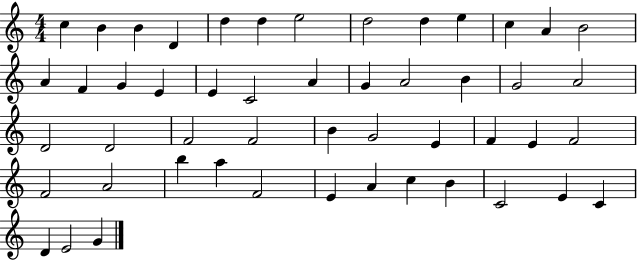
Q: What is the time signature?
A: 4/4